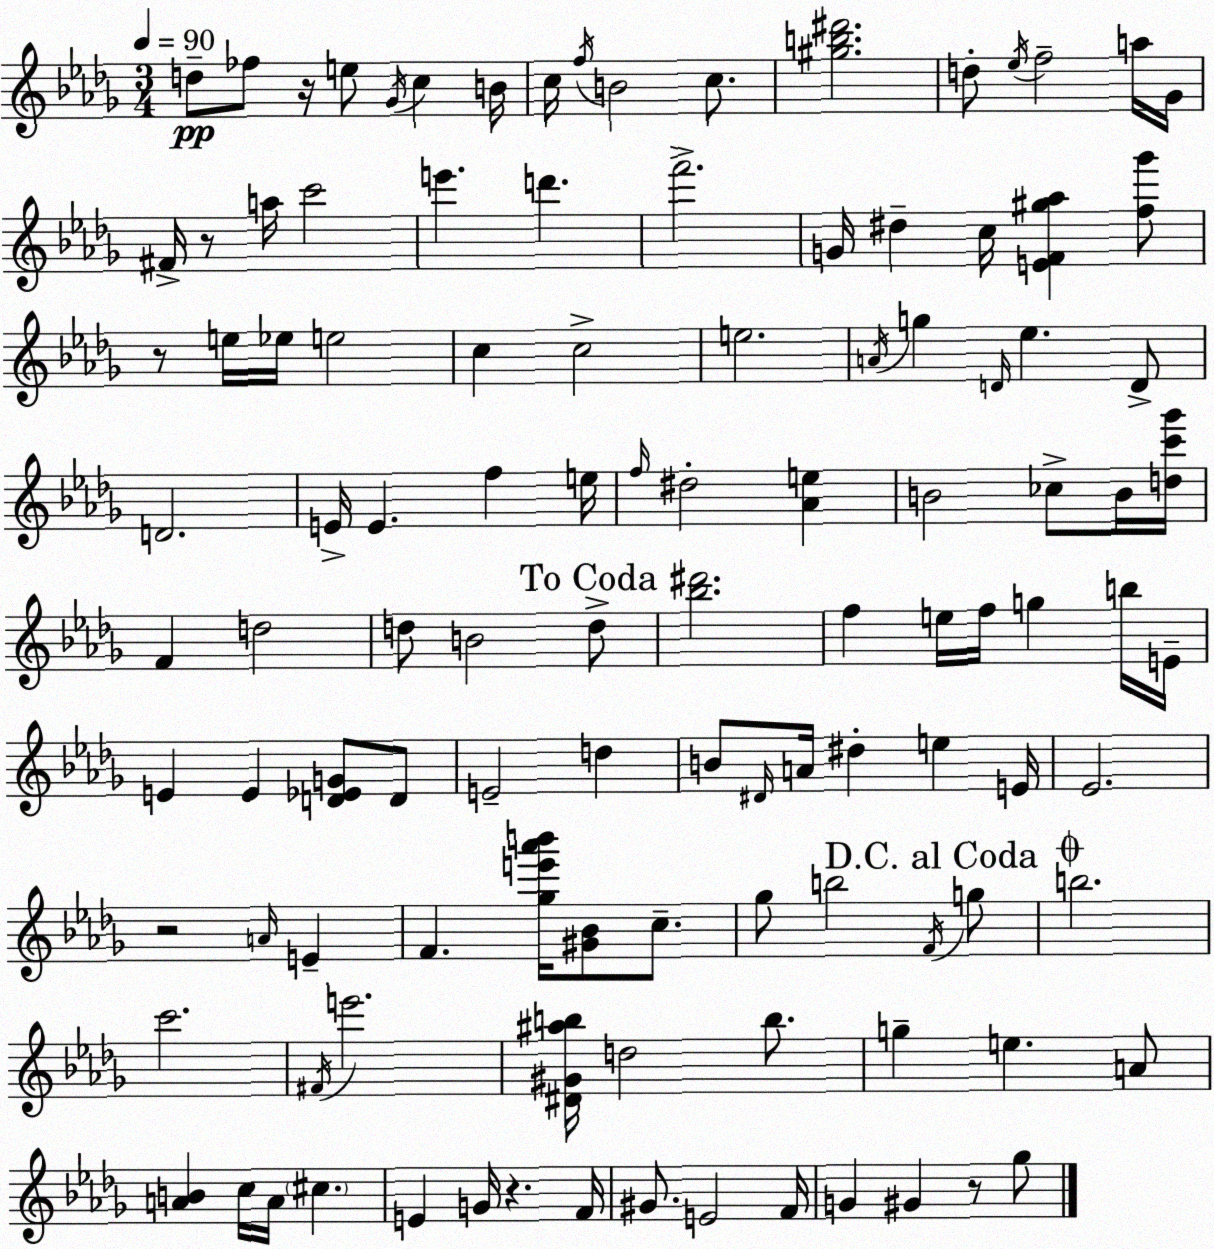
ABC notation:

X:1
T:
M:3/4
L:1/8
Q:1/4=90
K:Bbm
!pp!!tenuto!=d _f z/2 =e {/G/2} c2 =B/2 | c/2 {/f/2} =B4 c3/2 | [^g=b^d']6 | .=d {/e/2} !tenuto!f4 =a/2 G/2 |
!accent!^F/2 z =a/2 c'4 | =e'3 =d'3 | !accent!f'6 | =G/2 !tenuto!^d2 c/2 [=EF^ga]2 [f_g'] |
z =e/2 _e/2 =e4 | c2 !accent!c4 | =e6 | {/=A/2} =g2 {=D/2} e3 !accent!=D |
=D6 | !accent!=E/2 =E3 f2 =e/2 | {f/2} .^d4 [A=e]2 | =B4 !accent!_c =B/2 [=d=c'g']/2 |
F2 =d4 | =d =B4 !accent!=d "^To Coda"| [b^d']6 | f2 =e/2 f/2 =g2 =b/2 !tenuto!=E/2 |
=E2 =E2 [=D_E=G] =D | !tenuto!=E4 =d2 | =B {^D/2} =A/2 .^d2 =e2 =E/2 | E6 |
z4 {=A/2} !tenuto!=E2 | F3 [g=e'a'=b']/2 [^G_B] !tenuto!c3/2 | g =b4 {/F/2} =g "^D.C. al Coda"| !coda!=b6 |
c'6 | {/^F/2} =e'6 | [^D^G^a=b]/2 =d4 =b3/2 | !tenuto!=g2 =e3 =A |
[=A=B]2 c/2 =A/2 ^c3 | =E2 =G/2 z3 F/2 | ^G3/2 =E4 F/2 | =G2 ^G2 z _g |]